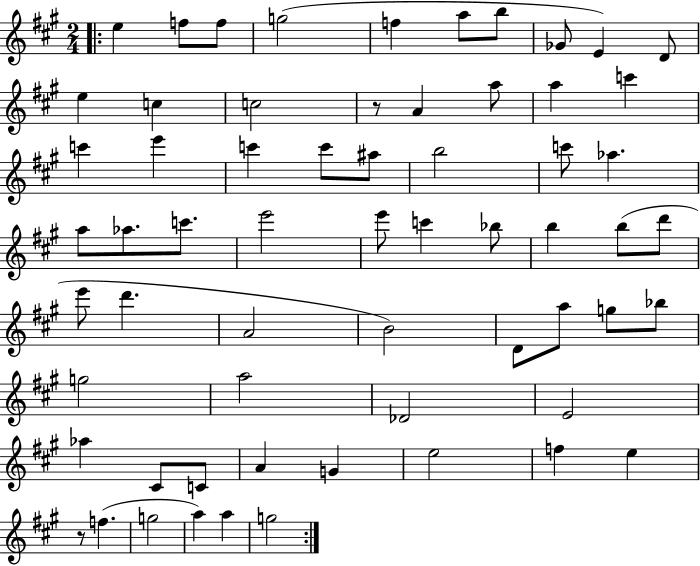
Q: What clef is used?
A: treble